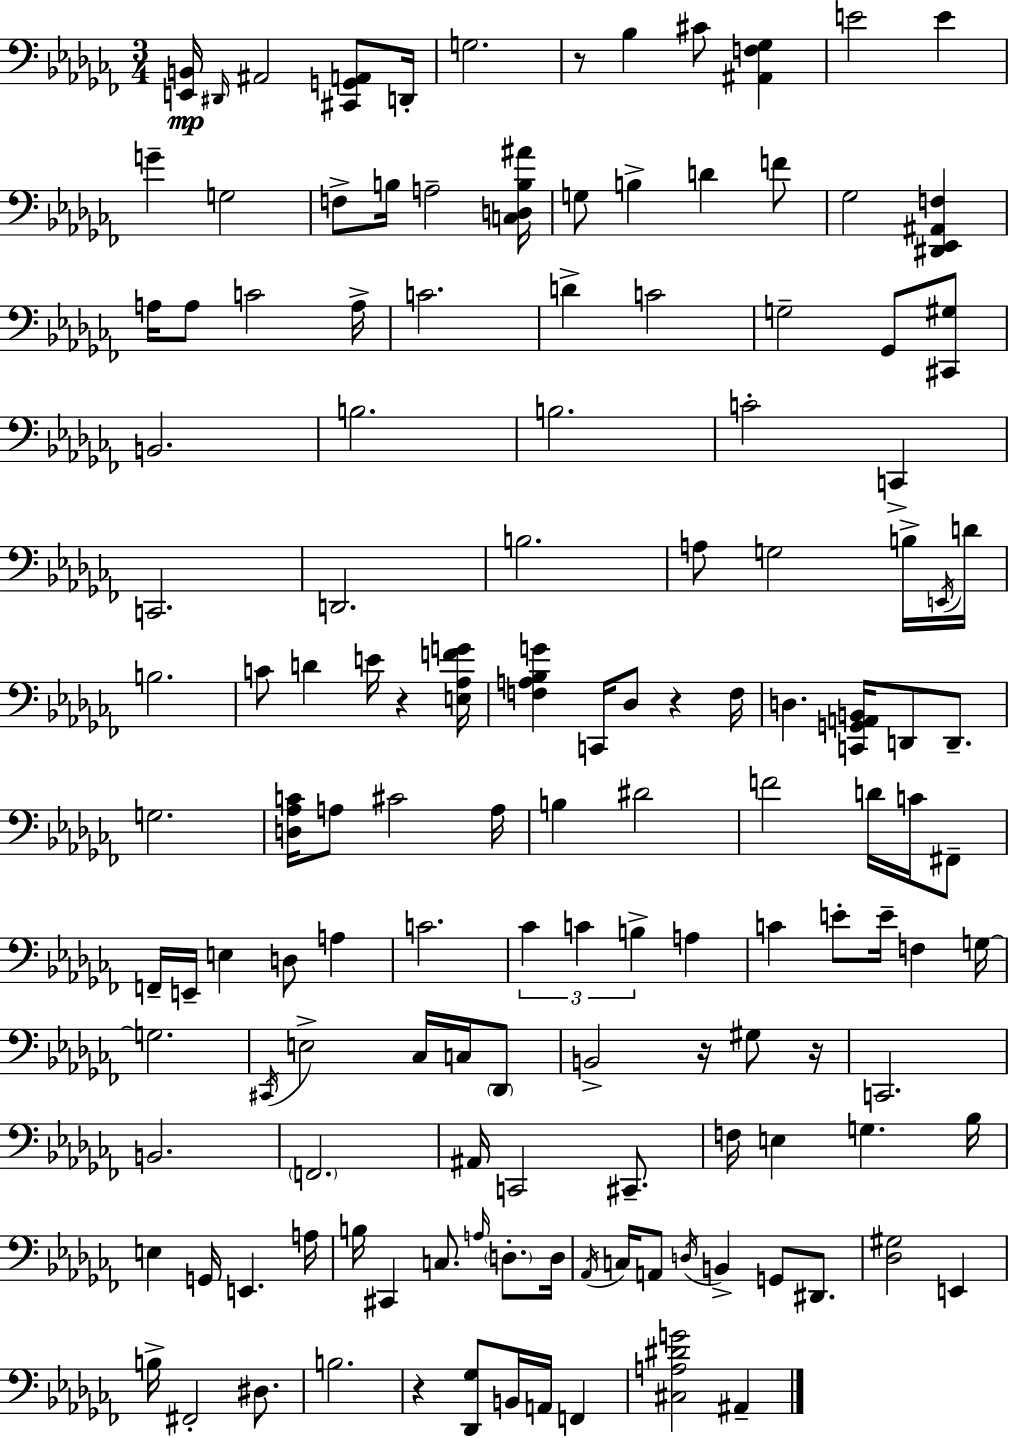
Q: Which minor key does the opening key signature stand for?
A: Ab minor